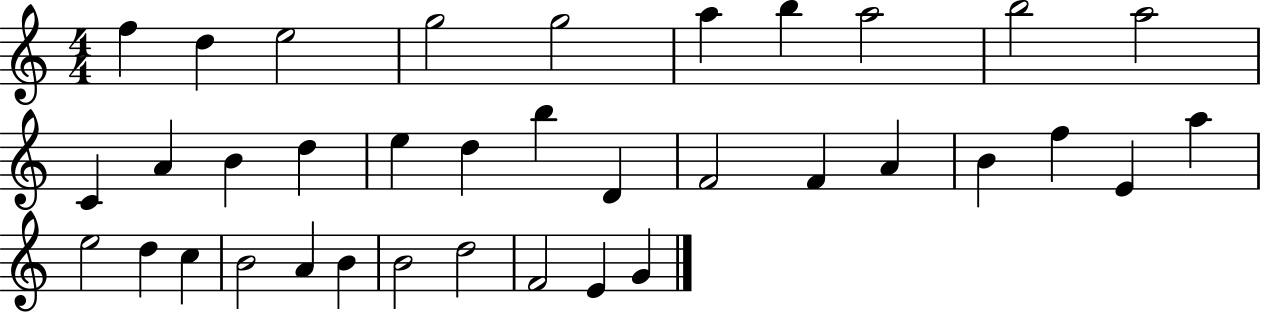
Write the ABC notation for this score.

X:1
T:
M:4/4
L:1/8
K:C
f2 d2 e4 | g4 g4 | a2 b2 a4 | b4 a4 |
C2 A2 B2 d2 | e2 d2 b2 D2 | F4 F2 A2 | B2 f2 E2 a2 |
e4 d2 c2 | B4 A2 B2 | B4 d4 | F4 E2 G2 |]